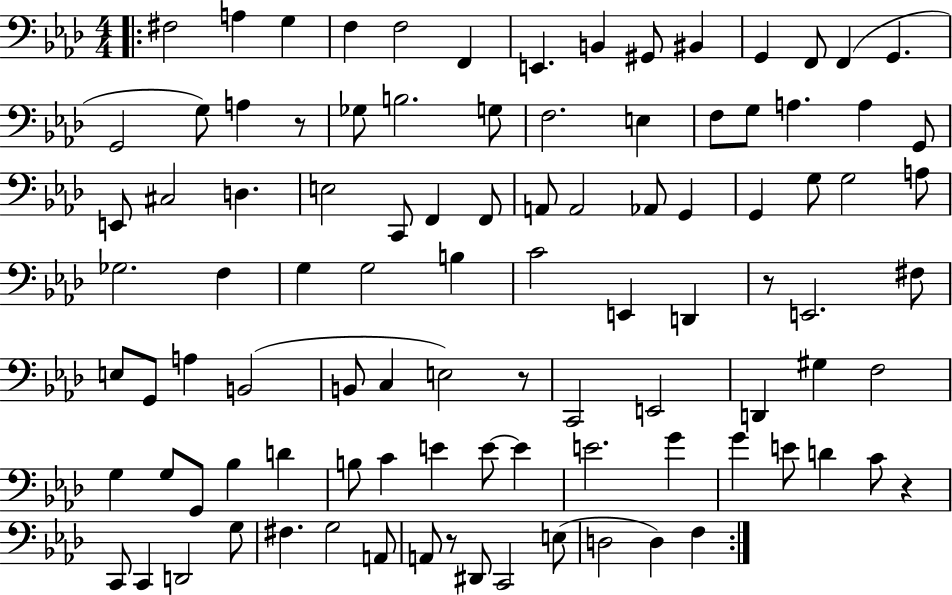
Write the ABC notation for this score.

X:1
T:
M:4/4
L:1/8
K:Ab clef=bass
|: ^F,4 =A,2 G,2 | F,2 F,4 F,,2 | =E,,3 =B,,2 ^G,, ^B,,2 | G,,2 F,, (F,,2 G,,3 |
G,,4 G,) =A,2 z | _G, =B,6 =G, | F,6 =E,2 | F, G, =A,3 =A,2 G,, |
=E,, ^C,4 =D,3 | =E,4 C,, F,,2 F,, | =A,, =A,,4 _A,, G,,2 | G,,2 G, G,4 =A, |
_G,6 F,2 | G,2 G,4 =B,2 | C4 =E,,2 =D,,2 | z =E,,6 ^F, |
=E, G,, =A,2 (=B,,4 | =B,, C,2 =E,4) z | C,,4 =E,,4 | =D,,2 ^G,2 F,4 |
G,2 G, G,, B,2 =D2 | =B, C2 =E2 =E- =E2 | =E6 G2 | G2 =E =D2 C z2 |
C,, C,,2 =D,,4 G, | ^F,3 G,4 =A,, | =A,, z ^D,, C,,4 (=E, | =D,4 =D,2) F,2 :|